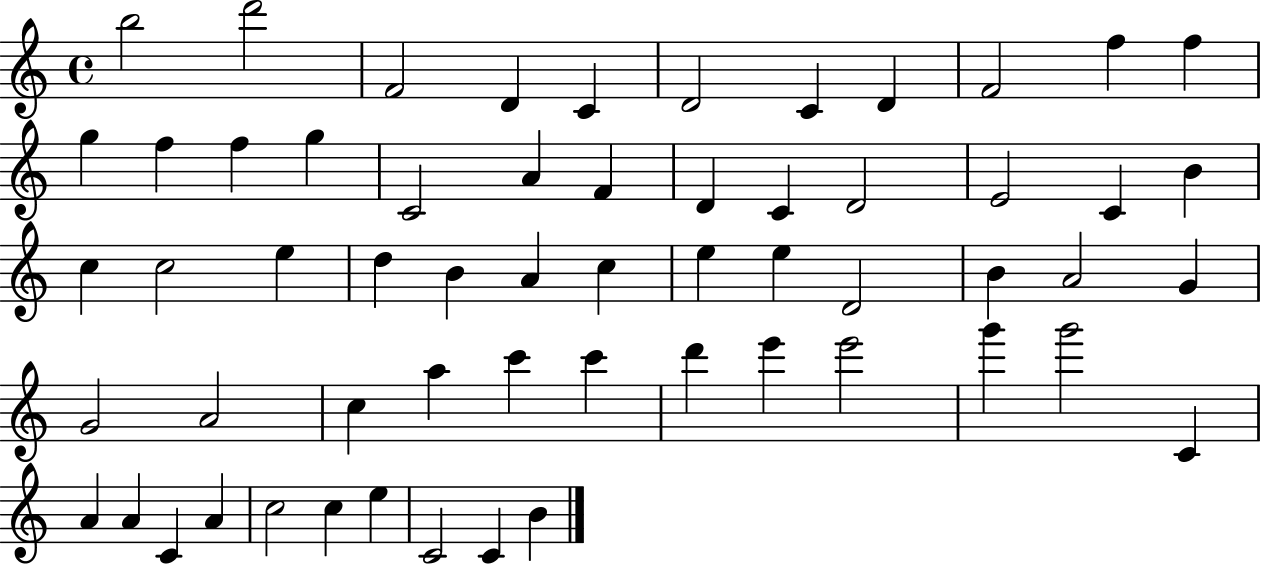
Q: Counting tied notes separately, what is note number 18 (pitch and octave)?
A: F4